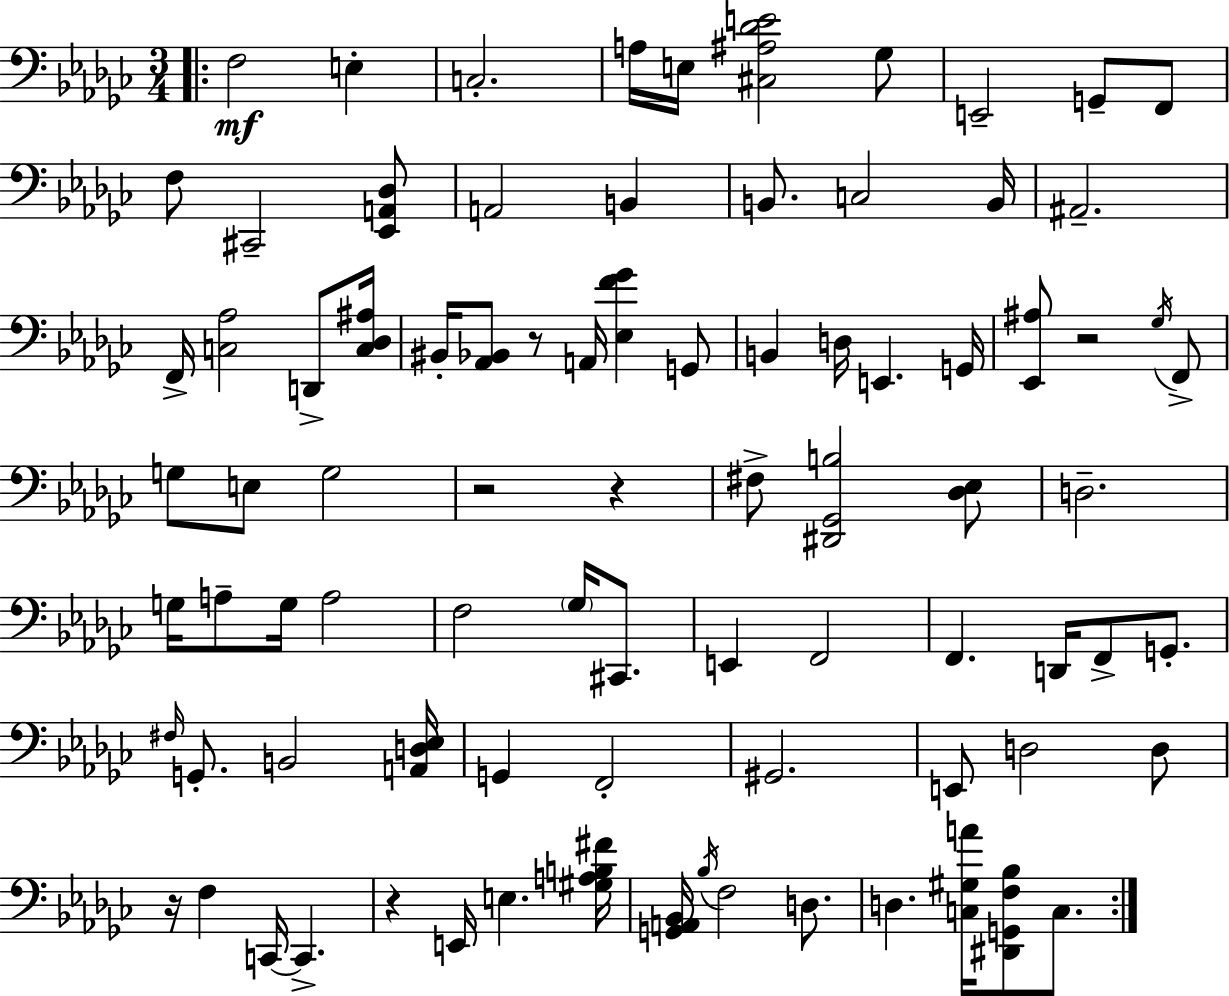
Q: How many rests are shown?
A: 6